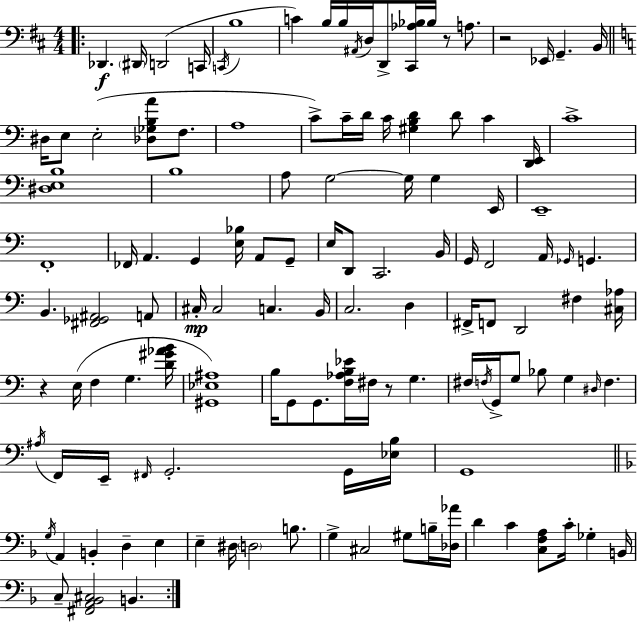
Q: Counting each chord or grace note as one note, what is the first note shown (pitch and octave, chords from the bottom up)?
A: Db2